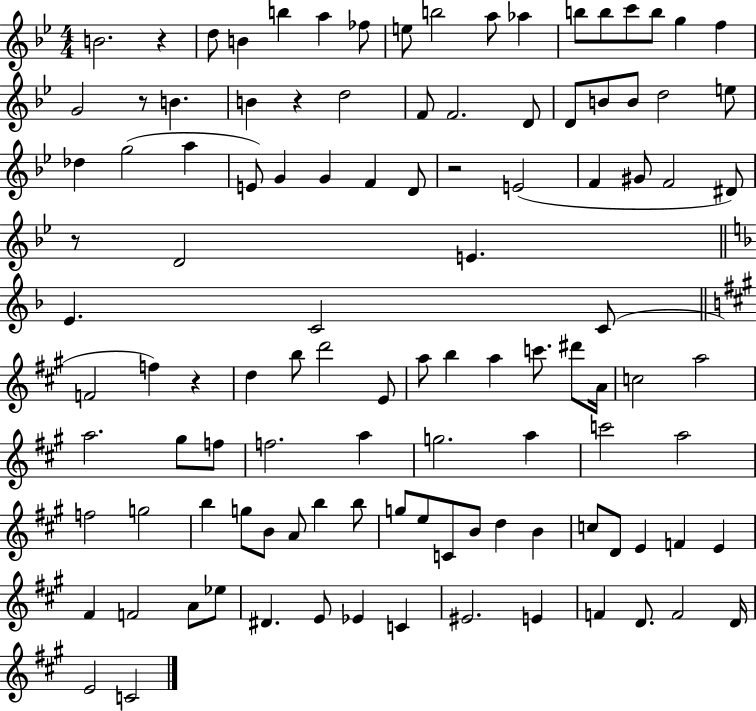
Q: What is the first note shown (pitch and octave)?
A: B4